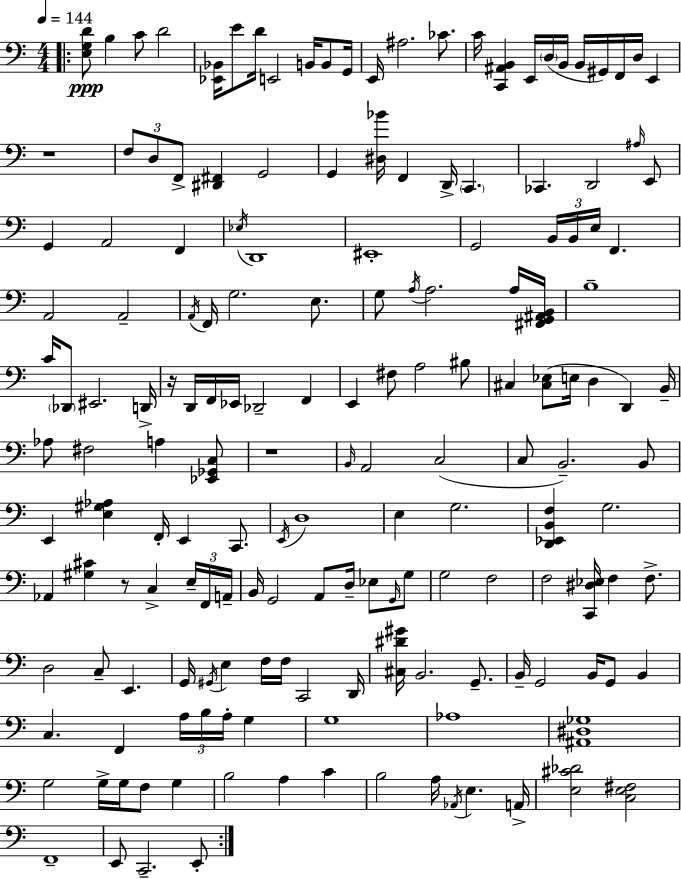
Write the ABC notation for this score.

X:1
T:
M:4/4
L:1/8
Q:1/4=144
K:Am clef=bass
|: !ppp![E,G,D] B,2 C D4 | [_E,,_B,,]/2 =E D/2 =E,,4 =B,,/2 =B,, G,,/2 | E,,/2 ^A,6 _C3/2 | C/2 [C,,^A,,B,,]2 E,,/2 (D,/2 B,,/2 B,,/2 ^G,,/2) F,,/2 D,/2 E,,2 |
z8 | (3F, D, !accent!F,, [^D,,^F,,]2 G,,4 | G,,2 [^D,_B]/2 F,,2 !accent!=D,,/2 C,,3 | _C,,3 D,,4 {^A,/2} E,, |
G,,2 A,,4 F,,2 | {/_E,/2} D,,8 | .^E,,8 | G,,4 (3B,,/2 B,,/2 E,/2 F,,3 |
A,,4 !tenuto!A,,4 | {/A,,/2} F,,/2 G,6 E,3/2 | G, {/A,/2} A,6 A,/2 [^F,,G,,^A,,B,,]/2 | !tenuto!B,8 |
C/2 _D,, ^E,,6 !accent!=D,,/2 | z/2 D,,/2 F,,/2 _E,,/2 !tenuto!_D,,4 F,,2 | E,,2 ^F, A,4 ^B, | ^C,2 ([^C,_E,] =E,/2 D,2 D,,2) !tenuto!B,,/2 |
_A, ^F,4 =A,2 [_E,,_G,,C,] | z8 | {B,,/2} A,,4 (C,4 | C, !tenuto!B,,6) B,, |
E,,2 [E,^G,_A,]2 .F,,/2 E,,2 C,,3/2 | {/E,,/2} D,8 | E,2 G,6 | [D,,_E,,B,,F,]2 G,6 |
_A,,2 [^G,^C]2 z !accent!=C,2 (3!tenuto!E,/2 F,,/2 !tenuto!=A,,/2 | B,,/2 G,,4 A,, !tenuto!D,/2 _E, {G,,/2} G, | G,4 F,4 | F,4 [C,,^D,_E,]/2 F,2 !accent!F,3/2 |
D,4 !tenuto!C, E,,3 | G,,/2 {/^G,,/2} E,2 F,/2 F,/2 C,,4 D,,/2 | [^C,^D^G]/2 B,,6 !tenuto!=G,,3/2 | !tenuto!B,,/2 G,,4 B,,/2 G,, B,,2 |
C,3 F,,2 (3A,/2 B,/2 .A,/2 G,2 | G,8 | _A,8 | [^A,,^D,_G,]8 |
G,4 !accent!G,/2 G,/2 F, G,2 | B,4 A,2 C2 | B,4 A,/2 {/_A,,/2} E,3 !accent!=A,,/2 | [E,^C_D]4 [=C,E,^F,]4 |
!tenuto!F,,8 | E,, !tenuto!C,,6 .E,, :|